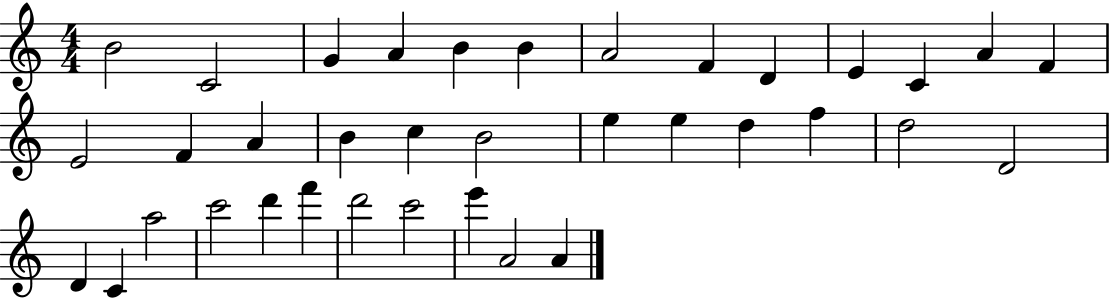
X:1
T:
M:4/4
L:1/8
K:C
B4 C4 | G2 A2 B2 B2 | A4 F2 D2 | E2 C2 A2 F2 |
E4 F2 A2 | B2 c2 B4 | e2 e2 d2 f2 | d4 D4 |
D2 C2 a4 | c'4 d'2 f'2 | d'4 c'4 | e'2 A4 A2 |]